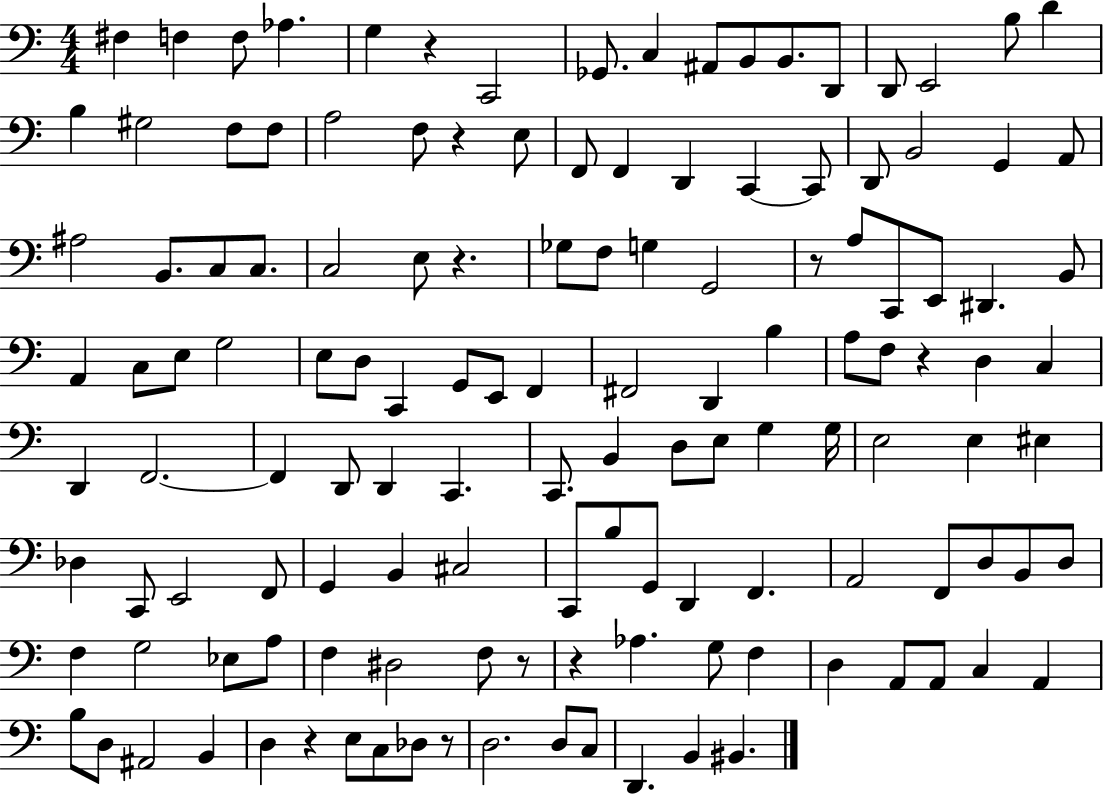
F#3/q F3/q F3/e Ab3/q. G3/q R/q C2/h Gb2/e. C3/q A#2/e B2/e B2/e. D2/e D2/e E2/h B3/e D4/q B3/q G#3/h F3/e F3/e A3/h F3/e R/q E3/e F2/e F2/q D2/q C2/q C2/e D2/e B2/h G2/q A2/e A#3/h B2/e. C3/e C3/e. C3/h E3/e R/q. Gb3/e F3/e G3/q G2/h R/e A3/e C2/e E2/e D#2/q. B2/e A2/q C3/e E3/e G3/h E3/e D3/e C2/q G2/e E2/e F2/q F#2/h D2/q B3/q A3/e F3/e R/q D3/q C3/q D2/q F2/h. F2/q D2/e D2/q C2/q. C2/e. B2/q D3/e E3/e G3/q G3/s E3/h E3/q E#3/q Db3/q C2/e E2/h F2/e G2/q B2/q C#3/h C2/e B3/e G2/e D2/q F2/q. A2/h F2/e D3/e B2/e D3/e F3/q G3/h Eb3/e A3/e F3/q D#3/h F3/e R/e R/q Ab3/q. G3/e F3/q D3/q A2/e A2/e C3/q A2/q B3/e D3/e A#2/h B2/q D3/q R/q E3/e C3/e Db3/e R/e D3/h. D3/e C3/e D2/q. B2/q B#2/q.